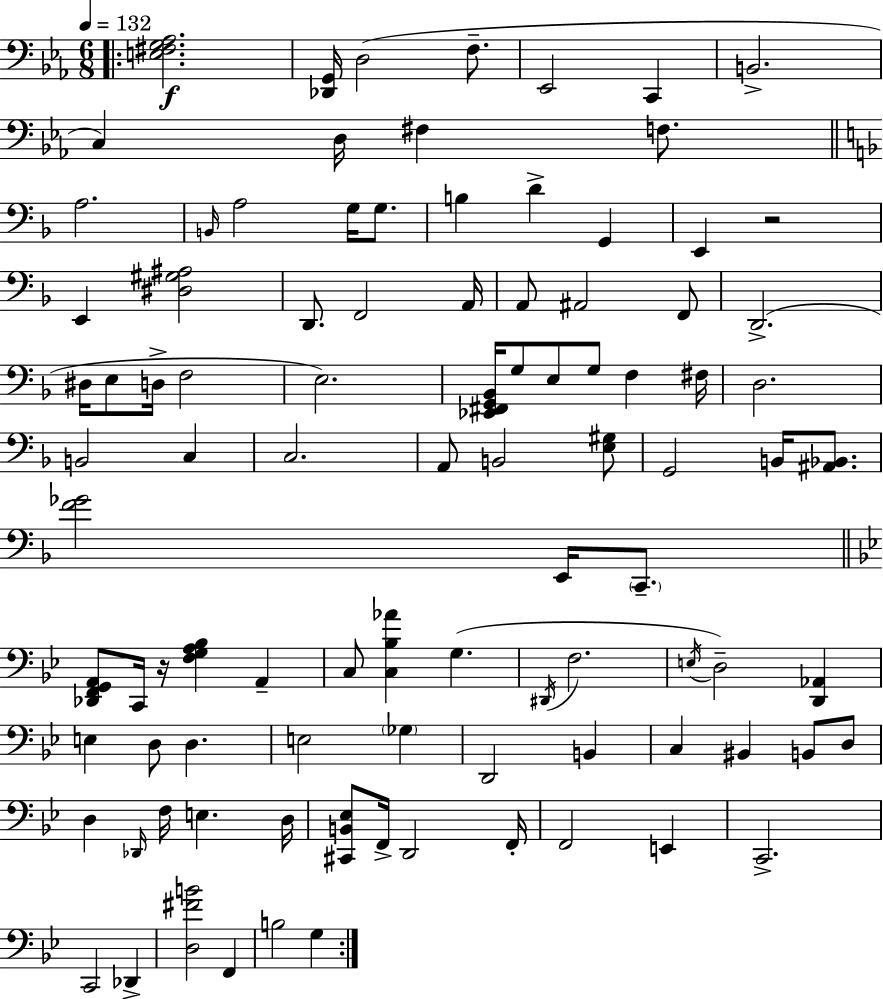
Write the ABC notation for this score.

X:1
T:
M:6/8
L:1/8
Q:1/4=132
K:Cm clef=bass
|: !f![=E,^F,G,A,]6 | [_D,,G,,]/2 (=D,4 !tenuto!F,3/2 | E,,4 C,,2 | !accent!=B,,6 |
C,2) D,/2 ^F,2 =F,3/2 ||
K:F clef=bass
A,6 | {=B,,/2} A,4 G,/2 G,3/2 | =B,2 !accent!D2 G,,2 | E,,2 z4 |
E,,2 [^D,^G,^A,]4 | D,,3/2 F,,4 A,,/2 | A,, ^A,,4 F,, | (!accent!D,,6 |
^D,/2 E, !accent!=D,/2 F,4 | E,6) | [_E,,^F,,G,,B,,]/2 G, =E, G, =F,2 ^F,/2 | D,6 |
=B,,4 C,2 | C,6 | A,, =B,,4 [E,^G,] | G,,4 =B,,/2 [^A,,_B,,]3/2 |
[F_G]4 E,,/2 !tenuto!C,,3/2 ||
K:Bb clef=bass
[_D,,F,,G,,A,,] C,,/2 z/2 [F,G,A,B,]2 !tenuto!A,,2 | C, [C,B,_A]2 (G,3 | {/^D,,/2} F,6 | {/=E,/2} !tenuto!D,4) [D,,_A,,]2 |
=E,2 D, D,3 | =E,4 _G,2 | D,,4 =B,,2 | C,2 ^B,,2 =B,, D, |
D,2 {_D,,/2} F,/2 =E,3 =D,/2 | [^C,,=B,,E,] !accent!F,,/2 D,,4 .F,,/2 | F,,4 =E,,2 | !accent!C,,6 |
C,,4 !accent!_D,,2 | [D,^F=B]4 =F,,2 | =B,4 G,2 :|